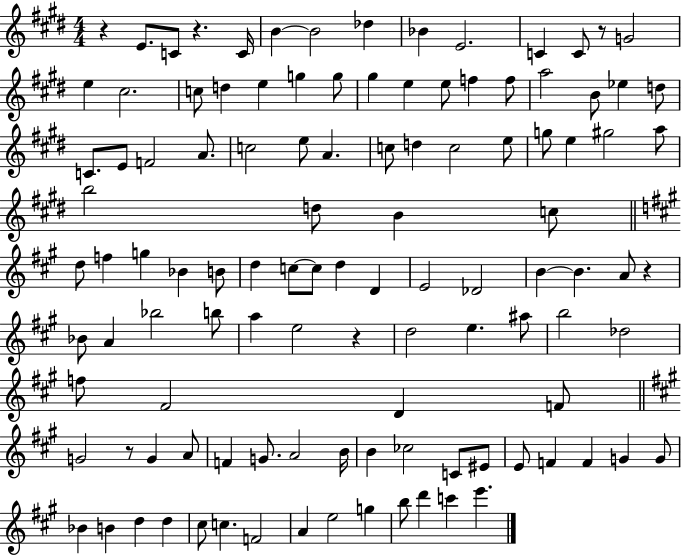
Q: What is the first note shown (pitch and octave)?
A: E4